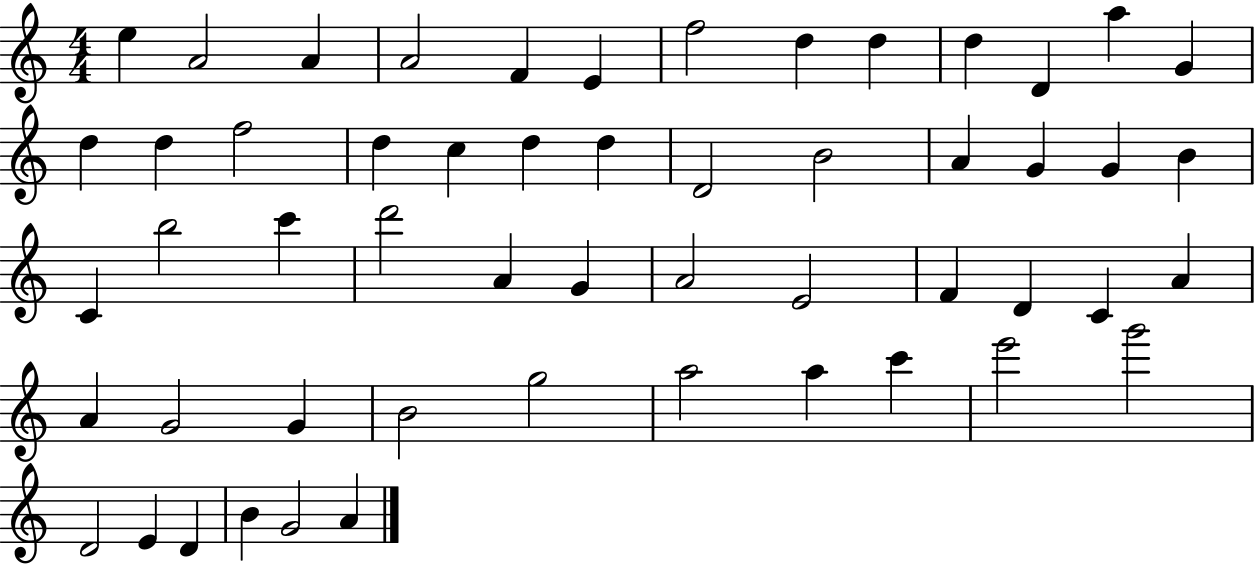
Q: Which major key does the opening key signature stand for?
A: C major